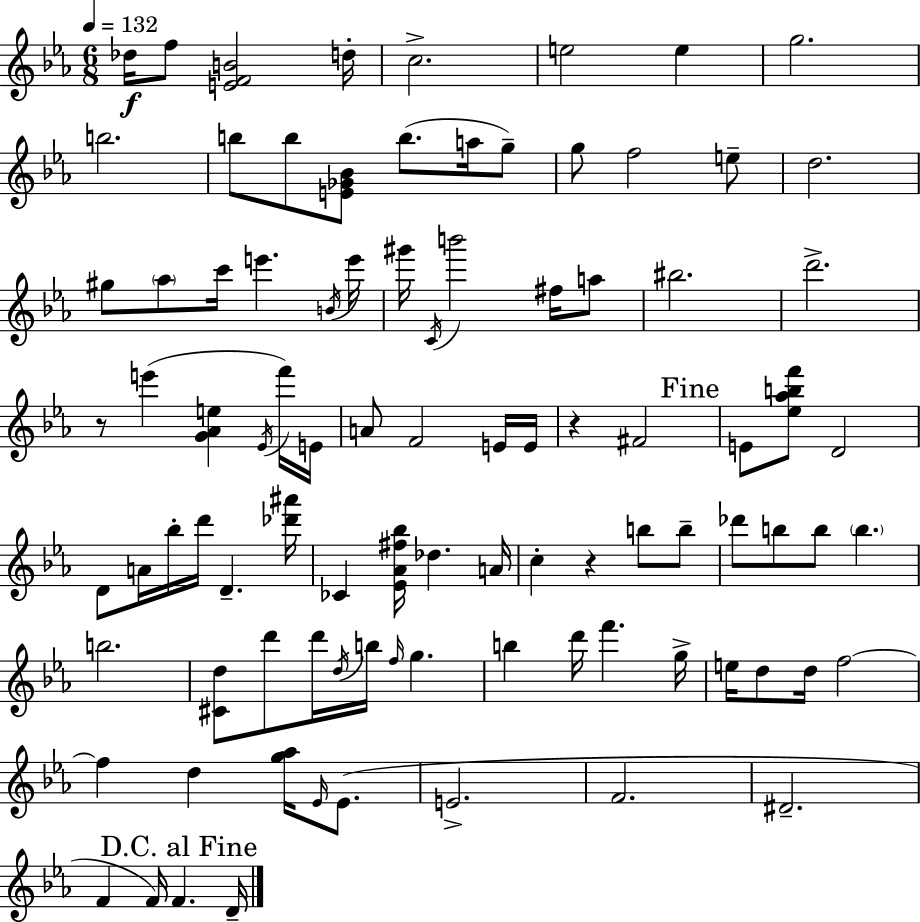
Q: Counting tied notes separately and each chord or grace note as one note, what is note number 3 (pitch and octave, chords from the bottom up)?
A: [E4,F4,B4]